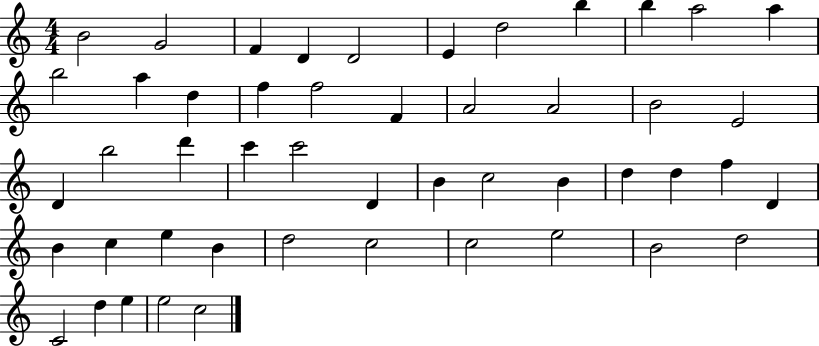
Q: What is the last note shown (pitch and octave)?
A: C5